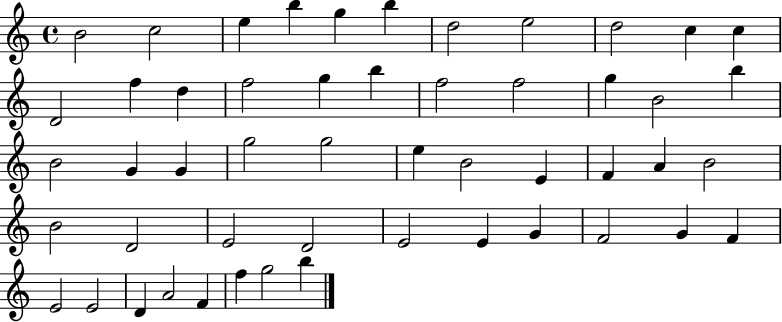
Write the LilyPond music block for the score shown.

{
  \clef treble
  \time 4/4
  \defaultTimeSignature
  \key c \major
  b'2 c''2 | e''4 b''4 g''4 b''4 | d''2 e''2 | d''2 c''4 c''4 | \break d'2 f''4 d''4 | f''2 g''4 b''4 | f''2 f''2 | g''4 b'2 b''4 | \break b'2 g'4 g'4 | g''2 g''2 | e''4 b'2 e'4 | f'4 a'4 b'2 | \break b'2 d'2 | e'2 d'2 | e'2 e'4 g'4 | f'2 g'4 f'4 | \break e'2 e'2 | d'4 a'2 f'4 | f''4 g''2 b''4 | \bar "|."
}